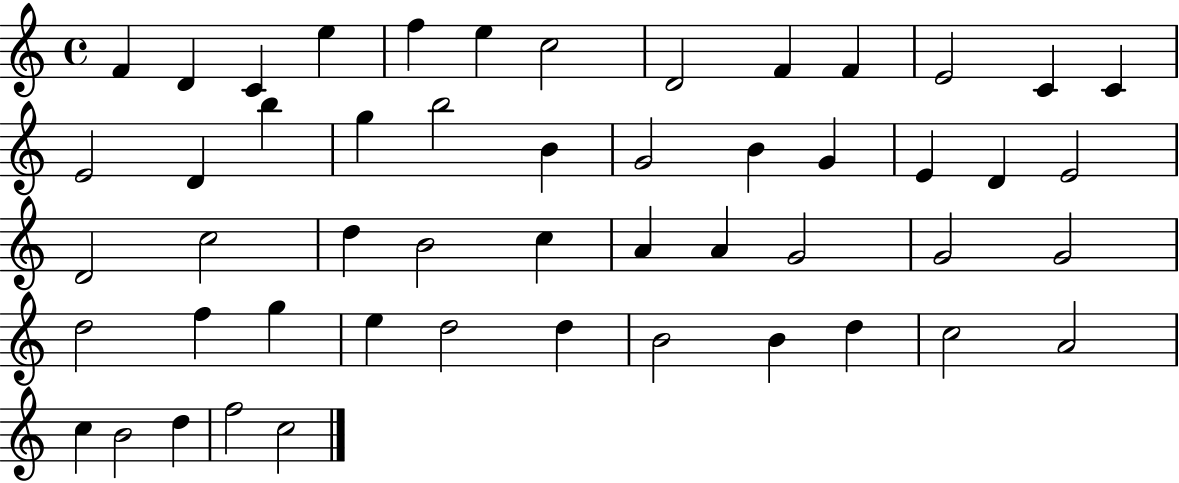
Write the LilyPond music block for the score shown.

{
  \clef treble
  \time 4/4
  \defaultTimeSignature
  \key c \major
  f'4 d'4 c'4 e''4 | f''4 e''4 c''2 | d'2 f'4 f'4 | e'2 c'4 c'4 | \break e'2 d'4 b''4 | g''4 b''2 b'4 | g'2 b'4 g'4 | e'4 d'4 e'2 | \break d'2 c''2 | d''4 b'2 c''4 | a'4 a'4 g'2 | g'2 g'2 | \break d''2 f''4 g''4 | e''4 d''2 d''4 | b'2 b'4 d''4 | c''2 a'2 | \break c''4 b'2 d''4 | f''2 c''2 | \bar "|."
}